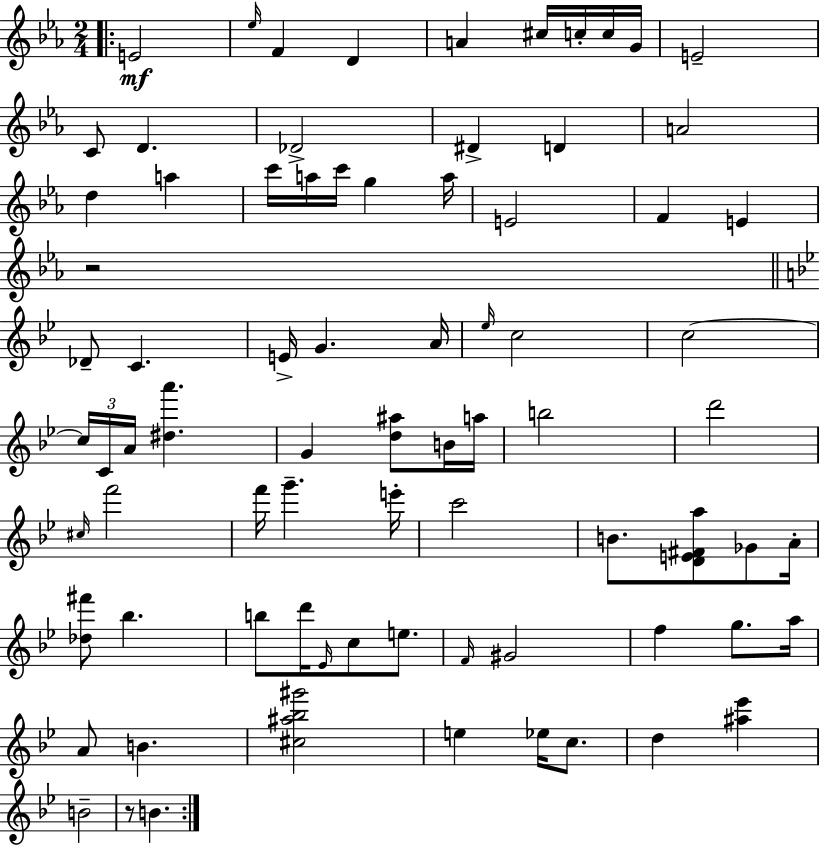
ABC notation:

X:1
T:
M:2/4
L:1/8
K:Cm
|: !mf!=E4 | {e/2} F2 D2 | =A2 ^c/2 .=c/2 =c/2 G/2 | !tenuto!=E4 |
C D3 | !accent!_D4 | !accent!^D2 =D2 | =A4 |
d2 =a2 | c'/2 =a/2 c'/2 g2 =a/2 | =E4 | F2 =E2 |
z4 ||
K:Bb
!tenuto!_D C3 | !accent!=E/2 G3 A/2 | {e/2} c4 | c4- |
(3c/2 C/2 A/2 [^da']3 | G2 [d^a] =B/2 =a/2 | =b4 | d'4 |
{^c/2} f'4 | f'/2 !tenuto!g'3 .=e'/2 | c'4 | =B3/2 [D=E^Fa] _G .A/2 |
[_d^f'] b3 | =b d'/2 {E/2} c =e3/2 | {F/2} ^G4 | f2 g3/2 a/2 |
A =B3 | [^c^ab^g']4 | =e2 _e/2 c3/2 | d2 [^ae']2 |
!tenuto!=B4 | z =B3 :|